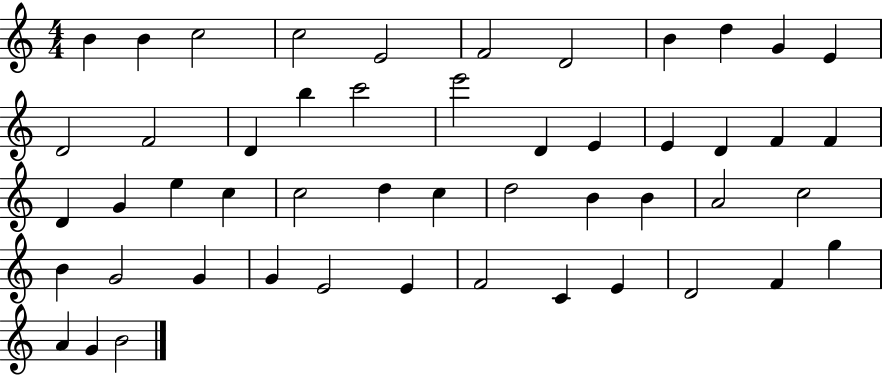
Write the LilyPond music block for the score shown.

{
  \clef treble
  \numericTimeSignature
  \time 4/4
  \key c \major
  b'4 b'4 c''2 | c''2 e'2 | f'2 d'2 | b'4 d''4 g'4 e'4 | \break d'2 f'2 | d'4 b''4 c'''2 | e'''2 d'4 e'4 | e'4 d'4 f'4 f'4 | \break d'4 g'4 e''4 c''4 | c''2 d''4 c''4 | d''2 b'4 b'4 | a'2 c''2 | \break b'4 g'2 g'4 | g'4 e'2 e'4 | f'2 c'4 e'4 | d'2 f'4 g''4 | \break a'4 g'4 b'2 | \bar "|."
}